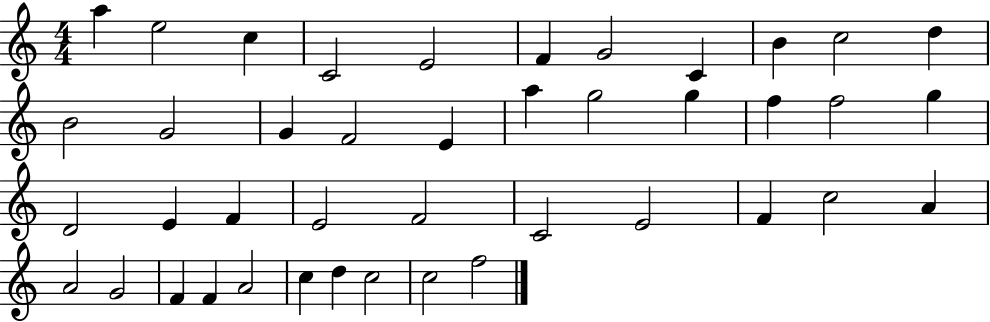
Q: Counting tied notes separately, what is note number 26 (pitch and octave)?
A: E4